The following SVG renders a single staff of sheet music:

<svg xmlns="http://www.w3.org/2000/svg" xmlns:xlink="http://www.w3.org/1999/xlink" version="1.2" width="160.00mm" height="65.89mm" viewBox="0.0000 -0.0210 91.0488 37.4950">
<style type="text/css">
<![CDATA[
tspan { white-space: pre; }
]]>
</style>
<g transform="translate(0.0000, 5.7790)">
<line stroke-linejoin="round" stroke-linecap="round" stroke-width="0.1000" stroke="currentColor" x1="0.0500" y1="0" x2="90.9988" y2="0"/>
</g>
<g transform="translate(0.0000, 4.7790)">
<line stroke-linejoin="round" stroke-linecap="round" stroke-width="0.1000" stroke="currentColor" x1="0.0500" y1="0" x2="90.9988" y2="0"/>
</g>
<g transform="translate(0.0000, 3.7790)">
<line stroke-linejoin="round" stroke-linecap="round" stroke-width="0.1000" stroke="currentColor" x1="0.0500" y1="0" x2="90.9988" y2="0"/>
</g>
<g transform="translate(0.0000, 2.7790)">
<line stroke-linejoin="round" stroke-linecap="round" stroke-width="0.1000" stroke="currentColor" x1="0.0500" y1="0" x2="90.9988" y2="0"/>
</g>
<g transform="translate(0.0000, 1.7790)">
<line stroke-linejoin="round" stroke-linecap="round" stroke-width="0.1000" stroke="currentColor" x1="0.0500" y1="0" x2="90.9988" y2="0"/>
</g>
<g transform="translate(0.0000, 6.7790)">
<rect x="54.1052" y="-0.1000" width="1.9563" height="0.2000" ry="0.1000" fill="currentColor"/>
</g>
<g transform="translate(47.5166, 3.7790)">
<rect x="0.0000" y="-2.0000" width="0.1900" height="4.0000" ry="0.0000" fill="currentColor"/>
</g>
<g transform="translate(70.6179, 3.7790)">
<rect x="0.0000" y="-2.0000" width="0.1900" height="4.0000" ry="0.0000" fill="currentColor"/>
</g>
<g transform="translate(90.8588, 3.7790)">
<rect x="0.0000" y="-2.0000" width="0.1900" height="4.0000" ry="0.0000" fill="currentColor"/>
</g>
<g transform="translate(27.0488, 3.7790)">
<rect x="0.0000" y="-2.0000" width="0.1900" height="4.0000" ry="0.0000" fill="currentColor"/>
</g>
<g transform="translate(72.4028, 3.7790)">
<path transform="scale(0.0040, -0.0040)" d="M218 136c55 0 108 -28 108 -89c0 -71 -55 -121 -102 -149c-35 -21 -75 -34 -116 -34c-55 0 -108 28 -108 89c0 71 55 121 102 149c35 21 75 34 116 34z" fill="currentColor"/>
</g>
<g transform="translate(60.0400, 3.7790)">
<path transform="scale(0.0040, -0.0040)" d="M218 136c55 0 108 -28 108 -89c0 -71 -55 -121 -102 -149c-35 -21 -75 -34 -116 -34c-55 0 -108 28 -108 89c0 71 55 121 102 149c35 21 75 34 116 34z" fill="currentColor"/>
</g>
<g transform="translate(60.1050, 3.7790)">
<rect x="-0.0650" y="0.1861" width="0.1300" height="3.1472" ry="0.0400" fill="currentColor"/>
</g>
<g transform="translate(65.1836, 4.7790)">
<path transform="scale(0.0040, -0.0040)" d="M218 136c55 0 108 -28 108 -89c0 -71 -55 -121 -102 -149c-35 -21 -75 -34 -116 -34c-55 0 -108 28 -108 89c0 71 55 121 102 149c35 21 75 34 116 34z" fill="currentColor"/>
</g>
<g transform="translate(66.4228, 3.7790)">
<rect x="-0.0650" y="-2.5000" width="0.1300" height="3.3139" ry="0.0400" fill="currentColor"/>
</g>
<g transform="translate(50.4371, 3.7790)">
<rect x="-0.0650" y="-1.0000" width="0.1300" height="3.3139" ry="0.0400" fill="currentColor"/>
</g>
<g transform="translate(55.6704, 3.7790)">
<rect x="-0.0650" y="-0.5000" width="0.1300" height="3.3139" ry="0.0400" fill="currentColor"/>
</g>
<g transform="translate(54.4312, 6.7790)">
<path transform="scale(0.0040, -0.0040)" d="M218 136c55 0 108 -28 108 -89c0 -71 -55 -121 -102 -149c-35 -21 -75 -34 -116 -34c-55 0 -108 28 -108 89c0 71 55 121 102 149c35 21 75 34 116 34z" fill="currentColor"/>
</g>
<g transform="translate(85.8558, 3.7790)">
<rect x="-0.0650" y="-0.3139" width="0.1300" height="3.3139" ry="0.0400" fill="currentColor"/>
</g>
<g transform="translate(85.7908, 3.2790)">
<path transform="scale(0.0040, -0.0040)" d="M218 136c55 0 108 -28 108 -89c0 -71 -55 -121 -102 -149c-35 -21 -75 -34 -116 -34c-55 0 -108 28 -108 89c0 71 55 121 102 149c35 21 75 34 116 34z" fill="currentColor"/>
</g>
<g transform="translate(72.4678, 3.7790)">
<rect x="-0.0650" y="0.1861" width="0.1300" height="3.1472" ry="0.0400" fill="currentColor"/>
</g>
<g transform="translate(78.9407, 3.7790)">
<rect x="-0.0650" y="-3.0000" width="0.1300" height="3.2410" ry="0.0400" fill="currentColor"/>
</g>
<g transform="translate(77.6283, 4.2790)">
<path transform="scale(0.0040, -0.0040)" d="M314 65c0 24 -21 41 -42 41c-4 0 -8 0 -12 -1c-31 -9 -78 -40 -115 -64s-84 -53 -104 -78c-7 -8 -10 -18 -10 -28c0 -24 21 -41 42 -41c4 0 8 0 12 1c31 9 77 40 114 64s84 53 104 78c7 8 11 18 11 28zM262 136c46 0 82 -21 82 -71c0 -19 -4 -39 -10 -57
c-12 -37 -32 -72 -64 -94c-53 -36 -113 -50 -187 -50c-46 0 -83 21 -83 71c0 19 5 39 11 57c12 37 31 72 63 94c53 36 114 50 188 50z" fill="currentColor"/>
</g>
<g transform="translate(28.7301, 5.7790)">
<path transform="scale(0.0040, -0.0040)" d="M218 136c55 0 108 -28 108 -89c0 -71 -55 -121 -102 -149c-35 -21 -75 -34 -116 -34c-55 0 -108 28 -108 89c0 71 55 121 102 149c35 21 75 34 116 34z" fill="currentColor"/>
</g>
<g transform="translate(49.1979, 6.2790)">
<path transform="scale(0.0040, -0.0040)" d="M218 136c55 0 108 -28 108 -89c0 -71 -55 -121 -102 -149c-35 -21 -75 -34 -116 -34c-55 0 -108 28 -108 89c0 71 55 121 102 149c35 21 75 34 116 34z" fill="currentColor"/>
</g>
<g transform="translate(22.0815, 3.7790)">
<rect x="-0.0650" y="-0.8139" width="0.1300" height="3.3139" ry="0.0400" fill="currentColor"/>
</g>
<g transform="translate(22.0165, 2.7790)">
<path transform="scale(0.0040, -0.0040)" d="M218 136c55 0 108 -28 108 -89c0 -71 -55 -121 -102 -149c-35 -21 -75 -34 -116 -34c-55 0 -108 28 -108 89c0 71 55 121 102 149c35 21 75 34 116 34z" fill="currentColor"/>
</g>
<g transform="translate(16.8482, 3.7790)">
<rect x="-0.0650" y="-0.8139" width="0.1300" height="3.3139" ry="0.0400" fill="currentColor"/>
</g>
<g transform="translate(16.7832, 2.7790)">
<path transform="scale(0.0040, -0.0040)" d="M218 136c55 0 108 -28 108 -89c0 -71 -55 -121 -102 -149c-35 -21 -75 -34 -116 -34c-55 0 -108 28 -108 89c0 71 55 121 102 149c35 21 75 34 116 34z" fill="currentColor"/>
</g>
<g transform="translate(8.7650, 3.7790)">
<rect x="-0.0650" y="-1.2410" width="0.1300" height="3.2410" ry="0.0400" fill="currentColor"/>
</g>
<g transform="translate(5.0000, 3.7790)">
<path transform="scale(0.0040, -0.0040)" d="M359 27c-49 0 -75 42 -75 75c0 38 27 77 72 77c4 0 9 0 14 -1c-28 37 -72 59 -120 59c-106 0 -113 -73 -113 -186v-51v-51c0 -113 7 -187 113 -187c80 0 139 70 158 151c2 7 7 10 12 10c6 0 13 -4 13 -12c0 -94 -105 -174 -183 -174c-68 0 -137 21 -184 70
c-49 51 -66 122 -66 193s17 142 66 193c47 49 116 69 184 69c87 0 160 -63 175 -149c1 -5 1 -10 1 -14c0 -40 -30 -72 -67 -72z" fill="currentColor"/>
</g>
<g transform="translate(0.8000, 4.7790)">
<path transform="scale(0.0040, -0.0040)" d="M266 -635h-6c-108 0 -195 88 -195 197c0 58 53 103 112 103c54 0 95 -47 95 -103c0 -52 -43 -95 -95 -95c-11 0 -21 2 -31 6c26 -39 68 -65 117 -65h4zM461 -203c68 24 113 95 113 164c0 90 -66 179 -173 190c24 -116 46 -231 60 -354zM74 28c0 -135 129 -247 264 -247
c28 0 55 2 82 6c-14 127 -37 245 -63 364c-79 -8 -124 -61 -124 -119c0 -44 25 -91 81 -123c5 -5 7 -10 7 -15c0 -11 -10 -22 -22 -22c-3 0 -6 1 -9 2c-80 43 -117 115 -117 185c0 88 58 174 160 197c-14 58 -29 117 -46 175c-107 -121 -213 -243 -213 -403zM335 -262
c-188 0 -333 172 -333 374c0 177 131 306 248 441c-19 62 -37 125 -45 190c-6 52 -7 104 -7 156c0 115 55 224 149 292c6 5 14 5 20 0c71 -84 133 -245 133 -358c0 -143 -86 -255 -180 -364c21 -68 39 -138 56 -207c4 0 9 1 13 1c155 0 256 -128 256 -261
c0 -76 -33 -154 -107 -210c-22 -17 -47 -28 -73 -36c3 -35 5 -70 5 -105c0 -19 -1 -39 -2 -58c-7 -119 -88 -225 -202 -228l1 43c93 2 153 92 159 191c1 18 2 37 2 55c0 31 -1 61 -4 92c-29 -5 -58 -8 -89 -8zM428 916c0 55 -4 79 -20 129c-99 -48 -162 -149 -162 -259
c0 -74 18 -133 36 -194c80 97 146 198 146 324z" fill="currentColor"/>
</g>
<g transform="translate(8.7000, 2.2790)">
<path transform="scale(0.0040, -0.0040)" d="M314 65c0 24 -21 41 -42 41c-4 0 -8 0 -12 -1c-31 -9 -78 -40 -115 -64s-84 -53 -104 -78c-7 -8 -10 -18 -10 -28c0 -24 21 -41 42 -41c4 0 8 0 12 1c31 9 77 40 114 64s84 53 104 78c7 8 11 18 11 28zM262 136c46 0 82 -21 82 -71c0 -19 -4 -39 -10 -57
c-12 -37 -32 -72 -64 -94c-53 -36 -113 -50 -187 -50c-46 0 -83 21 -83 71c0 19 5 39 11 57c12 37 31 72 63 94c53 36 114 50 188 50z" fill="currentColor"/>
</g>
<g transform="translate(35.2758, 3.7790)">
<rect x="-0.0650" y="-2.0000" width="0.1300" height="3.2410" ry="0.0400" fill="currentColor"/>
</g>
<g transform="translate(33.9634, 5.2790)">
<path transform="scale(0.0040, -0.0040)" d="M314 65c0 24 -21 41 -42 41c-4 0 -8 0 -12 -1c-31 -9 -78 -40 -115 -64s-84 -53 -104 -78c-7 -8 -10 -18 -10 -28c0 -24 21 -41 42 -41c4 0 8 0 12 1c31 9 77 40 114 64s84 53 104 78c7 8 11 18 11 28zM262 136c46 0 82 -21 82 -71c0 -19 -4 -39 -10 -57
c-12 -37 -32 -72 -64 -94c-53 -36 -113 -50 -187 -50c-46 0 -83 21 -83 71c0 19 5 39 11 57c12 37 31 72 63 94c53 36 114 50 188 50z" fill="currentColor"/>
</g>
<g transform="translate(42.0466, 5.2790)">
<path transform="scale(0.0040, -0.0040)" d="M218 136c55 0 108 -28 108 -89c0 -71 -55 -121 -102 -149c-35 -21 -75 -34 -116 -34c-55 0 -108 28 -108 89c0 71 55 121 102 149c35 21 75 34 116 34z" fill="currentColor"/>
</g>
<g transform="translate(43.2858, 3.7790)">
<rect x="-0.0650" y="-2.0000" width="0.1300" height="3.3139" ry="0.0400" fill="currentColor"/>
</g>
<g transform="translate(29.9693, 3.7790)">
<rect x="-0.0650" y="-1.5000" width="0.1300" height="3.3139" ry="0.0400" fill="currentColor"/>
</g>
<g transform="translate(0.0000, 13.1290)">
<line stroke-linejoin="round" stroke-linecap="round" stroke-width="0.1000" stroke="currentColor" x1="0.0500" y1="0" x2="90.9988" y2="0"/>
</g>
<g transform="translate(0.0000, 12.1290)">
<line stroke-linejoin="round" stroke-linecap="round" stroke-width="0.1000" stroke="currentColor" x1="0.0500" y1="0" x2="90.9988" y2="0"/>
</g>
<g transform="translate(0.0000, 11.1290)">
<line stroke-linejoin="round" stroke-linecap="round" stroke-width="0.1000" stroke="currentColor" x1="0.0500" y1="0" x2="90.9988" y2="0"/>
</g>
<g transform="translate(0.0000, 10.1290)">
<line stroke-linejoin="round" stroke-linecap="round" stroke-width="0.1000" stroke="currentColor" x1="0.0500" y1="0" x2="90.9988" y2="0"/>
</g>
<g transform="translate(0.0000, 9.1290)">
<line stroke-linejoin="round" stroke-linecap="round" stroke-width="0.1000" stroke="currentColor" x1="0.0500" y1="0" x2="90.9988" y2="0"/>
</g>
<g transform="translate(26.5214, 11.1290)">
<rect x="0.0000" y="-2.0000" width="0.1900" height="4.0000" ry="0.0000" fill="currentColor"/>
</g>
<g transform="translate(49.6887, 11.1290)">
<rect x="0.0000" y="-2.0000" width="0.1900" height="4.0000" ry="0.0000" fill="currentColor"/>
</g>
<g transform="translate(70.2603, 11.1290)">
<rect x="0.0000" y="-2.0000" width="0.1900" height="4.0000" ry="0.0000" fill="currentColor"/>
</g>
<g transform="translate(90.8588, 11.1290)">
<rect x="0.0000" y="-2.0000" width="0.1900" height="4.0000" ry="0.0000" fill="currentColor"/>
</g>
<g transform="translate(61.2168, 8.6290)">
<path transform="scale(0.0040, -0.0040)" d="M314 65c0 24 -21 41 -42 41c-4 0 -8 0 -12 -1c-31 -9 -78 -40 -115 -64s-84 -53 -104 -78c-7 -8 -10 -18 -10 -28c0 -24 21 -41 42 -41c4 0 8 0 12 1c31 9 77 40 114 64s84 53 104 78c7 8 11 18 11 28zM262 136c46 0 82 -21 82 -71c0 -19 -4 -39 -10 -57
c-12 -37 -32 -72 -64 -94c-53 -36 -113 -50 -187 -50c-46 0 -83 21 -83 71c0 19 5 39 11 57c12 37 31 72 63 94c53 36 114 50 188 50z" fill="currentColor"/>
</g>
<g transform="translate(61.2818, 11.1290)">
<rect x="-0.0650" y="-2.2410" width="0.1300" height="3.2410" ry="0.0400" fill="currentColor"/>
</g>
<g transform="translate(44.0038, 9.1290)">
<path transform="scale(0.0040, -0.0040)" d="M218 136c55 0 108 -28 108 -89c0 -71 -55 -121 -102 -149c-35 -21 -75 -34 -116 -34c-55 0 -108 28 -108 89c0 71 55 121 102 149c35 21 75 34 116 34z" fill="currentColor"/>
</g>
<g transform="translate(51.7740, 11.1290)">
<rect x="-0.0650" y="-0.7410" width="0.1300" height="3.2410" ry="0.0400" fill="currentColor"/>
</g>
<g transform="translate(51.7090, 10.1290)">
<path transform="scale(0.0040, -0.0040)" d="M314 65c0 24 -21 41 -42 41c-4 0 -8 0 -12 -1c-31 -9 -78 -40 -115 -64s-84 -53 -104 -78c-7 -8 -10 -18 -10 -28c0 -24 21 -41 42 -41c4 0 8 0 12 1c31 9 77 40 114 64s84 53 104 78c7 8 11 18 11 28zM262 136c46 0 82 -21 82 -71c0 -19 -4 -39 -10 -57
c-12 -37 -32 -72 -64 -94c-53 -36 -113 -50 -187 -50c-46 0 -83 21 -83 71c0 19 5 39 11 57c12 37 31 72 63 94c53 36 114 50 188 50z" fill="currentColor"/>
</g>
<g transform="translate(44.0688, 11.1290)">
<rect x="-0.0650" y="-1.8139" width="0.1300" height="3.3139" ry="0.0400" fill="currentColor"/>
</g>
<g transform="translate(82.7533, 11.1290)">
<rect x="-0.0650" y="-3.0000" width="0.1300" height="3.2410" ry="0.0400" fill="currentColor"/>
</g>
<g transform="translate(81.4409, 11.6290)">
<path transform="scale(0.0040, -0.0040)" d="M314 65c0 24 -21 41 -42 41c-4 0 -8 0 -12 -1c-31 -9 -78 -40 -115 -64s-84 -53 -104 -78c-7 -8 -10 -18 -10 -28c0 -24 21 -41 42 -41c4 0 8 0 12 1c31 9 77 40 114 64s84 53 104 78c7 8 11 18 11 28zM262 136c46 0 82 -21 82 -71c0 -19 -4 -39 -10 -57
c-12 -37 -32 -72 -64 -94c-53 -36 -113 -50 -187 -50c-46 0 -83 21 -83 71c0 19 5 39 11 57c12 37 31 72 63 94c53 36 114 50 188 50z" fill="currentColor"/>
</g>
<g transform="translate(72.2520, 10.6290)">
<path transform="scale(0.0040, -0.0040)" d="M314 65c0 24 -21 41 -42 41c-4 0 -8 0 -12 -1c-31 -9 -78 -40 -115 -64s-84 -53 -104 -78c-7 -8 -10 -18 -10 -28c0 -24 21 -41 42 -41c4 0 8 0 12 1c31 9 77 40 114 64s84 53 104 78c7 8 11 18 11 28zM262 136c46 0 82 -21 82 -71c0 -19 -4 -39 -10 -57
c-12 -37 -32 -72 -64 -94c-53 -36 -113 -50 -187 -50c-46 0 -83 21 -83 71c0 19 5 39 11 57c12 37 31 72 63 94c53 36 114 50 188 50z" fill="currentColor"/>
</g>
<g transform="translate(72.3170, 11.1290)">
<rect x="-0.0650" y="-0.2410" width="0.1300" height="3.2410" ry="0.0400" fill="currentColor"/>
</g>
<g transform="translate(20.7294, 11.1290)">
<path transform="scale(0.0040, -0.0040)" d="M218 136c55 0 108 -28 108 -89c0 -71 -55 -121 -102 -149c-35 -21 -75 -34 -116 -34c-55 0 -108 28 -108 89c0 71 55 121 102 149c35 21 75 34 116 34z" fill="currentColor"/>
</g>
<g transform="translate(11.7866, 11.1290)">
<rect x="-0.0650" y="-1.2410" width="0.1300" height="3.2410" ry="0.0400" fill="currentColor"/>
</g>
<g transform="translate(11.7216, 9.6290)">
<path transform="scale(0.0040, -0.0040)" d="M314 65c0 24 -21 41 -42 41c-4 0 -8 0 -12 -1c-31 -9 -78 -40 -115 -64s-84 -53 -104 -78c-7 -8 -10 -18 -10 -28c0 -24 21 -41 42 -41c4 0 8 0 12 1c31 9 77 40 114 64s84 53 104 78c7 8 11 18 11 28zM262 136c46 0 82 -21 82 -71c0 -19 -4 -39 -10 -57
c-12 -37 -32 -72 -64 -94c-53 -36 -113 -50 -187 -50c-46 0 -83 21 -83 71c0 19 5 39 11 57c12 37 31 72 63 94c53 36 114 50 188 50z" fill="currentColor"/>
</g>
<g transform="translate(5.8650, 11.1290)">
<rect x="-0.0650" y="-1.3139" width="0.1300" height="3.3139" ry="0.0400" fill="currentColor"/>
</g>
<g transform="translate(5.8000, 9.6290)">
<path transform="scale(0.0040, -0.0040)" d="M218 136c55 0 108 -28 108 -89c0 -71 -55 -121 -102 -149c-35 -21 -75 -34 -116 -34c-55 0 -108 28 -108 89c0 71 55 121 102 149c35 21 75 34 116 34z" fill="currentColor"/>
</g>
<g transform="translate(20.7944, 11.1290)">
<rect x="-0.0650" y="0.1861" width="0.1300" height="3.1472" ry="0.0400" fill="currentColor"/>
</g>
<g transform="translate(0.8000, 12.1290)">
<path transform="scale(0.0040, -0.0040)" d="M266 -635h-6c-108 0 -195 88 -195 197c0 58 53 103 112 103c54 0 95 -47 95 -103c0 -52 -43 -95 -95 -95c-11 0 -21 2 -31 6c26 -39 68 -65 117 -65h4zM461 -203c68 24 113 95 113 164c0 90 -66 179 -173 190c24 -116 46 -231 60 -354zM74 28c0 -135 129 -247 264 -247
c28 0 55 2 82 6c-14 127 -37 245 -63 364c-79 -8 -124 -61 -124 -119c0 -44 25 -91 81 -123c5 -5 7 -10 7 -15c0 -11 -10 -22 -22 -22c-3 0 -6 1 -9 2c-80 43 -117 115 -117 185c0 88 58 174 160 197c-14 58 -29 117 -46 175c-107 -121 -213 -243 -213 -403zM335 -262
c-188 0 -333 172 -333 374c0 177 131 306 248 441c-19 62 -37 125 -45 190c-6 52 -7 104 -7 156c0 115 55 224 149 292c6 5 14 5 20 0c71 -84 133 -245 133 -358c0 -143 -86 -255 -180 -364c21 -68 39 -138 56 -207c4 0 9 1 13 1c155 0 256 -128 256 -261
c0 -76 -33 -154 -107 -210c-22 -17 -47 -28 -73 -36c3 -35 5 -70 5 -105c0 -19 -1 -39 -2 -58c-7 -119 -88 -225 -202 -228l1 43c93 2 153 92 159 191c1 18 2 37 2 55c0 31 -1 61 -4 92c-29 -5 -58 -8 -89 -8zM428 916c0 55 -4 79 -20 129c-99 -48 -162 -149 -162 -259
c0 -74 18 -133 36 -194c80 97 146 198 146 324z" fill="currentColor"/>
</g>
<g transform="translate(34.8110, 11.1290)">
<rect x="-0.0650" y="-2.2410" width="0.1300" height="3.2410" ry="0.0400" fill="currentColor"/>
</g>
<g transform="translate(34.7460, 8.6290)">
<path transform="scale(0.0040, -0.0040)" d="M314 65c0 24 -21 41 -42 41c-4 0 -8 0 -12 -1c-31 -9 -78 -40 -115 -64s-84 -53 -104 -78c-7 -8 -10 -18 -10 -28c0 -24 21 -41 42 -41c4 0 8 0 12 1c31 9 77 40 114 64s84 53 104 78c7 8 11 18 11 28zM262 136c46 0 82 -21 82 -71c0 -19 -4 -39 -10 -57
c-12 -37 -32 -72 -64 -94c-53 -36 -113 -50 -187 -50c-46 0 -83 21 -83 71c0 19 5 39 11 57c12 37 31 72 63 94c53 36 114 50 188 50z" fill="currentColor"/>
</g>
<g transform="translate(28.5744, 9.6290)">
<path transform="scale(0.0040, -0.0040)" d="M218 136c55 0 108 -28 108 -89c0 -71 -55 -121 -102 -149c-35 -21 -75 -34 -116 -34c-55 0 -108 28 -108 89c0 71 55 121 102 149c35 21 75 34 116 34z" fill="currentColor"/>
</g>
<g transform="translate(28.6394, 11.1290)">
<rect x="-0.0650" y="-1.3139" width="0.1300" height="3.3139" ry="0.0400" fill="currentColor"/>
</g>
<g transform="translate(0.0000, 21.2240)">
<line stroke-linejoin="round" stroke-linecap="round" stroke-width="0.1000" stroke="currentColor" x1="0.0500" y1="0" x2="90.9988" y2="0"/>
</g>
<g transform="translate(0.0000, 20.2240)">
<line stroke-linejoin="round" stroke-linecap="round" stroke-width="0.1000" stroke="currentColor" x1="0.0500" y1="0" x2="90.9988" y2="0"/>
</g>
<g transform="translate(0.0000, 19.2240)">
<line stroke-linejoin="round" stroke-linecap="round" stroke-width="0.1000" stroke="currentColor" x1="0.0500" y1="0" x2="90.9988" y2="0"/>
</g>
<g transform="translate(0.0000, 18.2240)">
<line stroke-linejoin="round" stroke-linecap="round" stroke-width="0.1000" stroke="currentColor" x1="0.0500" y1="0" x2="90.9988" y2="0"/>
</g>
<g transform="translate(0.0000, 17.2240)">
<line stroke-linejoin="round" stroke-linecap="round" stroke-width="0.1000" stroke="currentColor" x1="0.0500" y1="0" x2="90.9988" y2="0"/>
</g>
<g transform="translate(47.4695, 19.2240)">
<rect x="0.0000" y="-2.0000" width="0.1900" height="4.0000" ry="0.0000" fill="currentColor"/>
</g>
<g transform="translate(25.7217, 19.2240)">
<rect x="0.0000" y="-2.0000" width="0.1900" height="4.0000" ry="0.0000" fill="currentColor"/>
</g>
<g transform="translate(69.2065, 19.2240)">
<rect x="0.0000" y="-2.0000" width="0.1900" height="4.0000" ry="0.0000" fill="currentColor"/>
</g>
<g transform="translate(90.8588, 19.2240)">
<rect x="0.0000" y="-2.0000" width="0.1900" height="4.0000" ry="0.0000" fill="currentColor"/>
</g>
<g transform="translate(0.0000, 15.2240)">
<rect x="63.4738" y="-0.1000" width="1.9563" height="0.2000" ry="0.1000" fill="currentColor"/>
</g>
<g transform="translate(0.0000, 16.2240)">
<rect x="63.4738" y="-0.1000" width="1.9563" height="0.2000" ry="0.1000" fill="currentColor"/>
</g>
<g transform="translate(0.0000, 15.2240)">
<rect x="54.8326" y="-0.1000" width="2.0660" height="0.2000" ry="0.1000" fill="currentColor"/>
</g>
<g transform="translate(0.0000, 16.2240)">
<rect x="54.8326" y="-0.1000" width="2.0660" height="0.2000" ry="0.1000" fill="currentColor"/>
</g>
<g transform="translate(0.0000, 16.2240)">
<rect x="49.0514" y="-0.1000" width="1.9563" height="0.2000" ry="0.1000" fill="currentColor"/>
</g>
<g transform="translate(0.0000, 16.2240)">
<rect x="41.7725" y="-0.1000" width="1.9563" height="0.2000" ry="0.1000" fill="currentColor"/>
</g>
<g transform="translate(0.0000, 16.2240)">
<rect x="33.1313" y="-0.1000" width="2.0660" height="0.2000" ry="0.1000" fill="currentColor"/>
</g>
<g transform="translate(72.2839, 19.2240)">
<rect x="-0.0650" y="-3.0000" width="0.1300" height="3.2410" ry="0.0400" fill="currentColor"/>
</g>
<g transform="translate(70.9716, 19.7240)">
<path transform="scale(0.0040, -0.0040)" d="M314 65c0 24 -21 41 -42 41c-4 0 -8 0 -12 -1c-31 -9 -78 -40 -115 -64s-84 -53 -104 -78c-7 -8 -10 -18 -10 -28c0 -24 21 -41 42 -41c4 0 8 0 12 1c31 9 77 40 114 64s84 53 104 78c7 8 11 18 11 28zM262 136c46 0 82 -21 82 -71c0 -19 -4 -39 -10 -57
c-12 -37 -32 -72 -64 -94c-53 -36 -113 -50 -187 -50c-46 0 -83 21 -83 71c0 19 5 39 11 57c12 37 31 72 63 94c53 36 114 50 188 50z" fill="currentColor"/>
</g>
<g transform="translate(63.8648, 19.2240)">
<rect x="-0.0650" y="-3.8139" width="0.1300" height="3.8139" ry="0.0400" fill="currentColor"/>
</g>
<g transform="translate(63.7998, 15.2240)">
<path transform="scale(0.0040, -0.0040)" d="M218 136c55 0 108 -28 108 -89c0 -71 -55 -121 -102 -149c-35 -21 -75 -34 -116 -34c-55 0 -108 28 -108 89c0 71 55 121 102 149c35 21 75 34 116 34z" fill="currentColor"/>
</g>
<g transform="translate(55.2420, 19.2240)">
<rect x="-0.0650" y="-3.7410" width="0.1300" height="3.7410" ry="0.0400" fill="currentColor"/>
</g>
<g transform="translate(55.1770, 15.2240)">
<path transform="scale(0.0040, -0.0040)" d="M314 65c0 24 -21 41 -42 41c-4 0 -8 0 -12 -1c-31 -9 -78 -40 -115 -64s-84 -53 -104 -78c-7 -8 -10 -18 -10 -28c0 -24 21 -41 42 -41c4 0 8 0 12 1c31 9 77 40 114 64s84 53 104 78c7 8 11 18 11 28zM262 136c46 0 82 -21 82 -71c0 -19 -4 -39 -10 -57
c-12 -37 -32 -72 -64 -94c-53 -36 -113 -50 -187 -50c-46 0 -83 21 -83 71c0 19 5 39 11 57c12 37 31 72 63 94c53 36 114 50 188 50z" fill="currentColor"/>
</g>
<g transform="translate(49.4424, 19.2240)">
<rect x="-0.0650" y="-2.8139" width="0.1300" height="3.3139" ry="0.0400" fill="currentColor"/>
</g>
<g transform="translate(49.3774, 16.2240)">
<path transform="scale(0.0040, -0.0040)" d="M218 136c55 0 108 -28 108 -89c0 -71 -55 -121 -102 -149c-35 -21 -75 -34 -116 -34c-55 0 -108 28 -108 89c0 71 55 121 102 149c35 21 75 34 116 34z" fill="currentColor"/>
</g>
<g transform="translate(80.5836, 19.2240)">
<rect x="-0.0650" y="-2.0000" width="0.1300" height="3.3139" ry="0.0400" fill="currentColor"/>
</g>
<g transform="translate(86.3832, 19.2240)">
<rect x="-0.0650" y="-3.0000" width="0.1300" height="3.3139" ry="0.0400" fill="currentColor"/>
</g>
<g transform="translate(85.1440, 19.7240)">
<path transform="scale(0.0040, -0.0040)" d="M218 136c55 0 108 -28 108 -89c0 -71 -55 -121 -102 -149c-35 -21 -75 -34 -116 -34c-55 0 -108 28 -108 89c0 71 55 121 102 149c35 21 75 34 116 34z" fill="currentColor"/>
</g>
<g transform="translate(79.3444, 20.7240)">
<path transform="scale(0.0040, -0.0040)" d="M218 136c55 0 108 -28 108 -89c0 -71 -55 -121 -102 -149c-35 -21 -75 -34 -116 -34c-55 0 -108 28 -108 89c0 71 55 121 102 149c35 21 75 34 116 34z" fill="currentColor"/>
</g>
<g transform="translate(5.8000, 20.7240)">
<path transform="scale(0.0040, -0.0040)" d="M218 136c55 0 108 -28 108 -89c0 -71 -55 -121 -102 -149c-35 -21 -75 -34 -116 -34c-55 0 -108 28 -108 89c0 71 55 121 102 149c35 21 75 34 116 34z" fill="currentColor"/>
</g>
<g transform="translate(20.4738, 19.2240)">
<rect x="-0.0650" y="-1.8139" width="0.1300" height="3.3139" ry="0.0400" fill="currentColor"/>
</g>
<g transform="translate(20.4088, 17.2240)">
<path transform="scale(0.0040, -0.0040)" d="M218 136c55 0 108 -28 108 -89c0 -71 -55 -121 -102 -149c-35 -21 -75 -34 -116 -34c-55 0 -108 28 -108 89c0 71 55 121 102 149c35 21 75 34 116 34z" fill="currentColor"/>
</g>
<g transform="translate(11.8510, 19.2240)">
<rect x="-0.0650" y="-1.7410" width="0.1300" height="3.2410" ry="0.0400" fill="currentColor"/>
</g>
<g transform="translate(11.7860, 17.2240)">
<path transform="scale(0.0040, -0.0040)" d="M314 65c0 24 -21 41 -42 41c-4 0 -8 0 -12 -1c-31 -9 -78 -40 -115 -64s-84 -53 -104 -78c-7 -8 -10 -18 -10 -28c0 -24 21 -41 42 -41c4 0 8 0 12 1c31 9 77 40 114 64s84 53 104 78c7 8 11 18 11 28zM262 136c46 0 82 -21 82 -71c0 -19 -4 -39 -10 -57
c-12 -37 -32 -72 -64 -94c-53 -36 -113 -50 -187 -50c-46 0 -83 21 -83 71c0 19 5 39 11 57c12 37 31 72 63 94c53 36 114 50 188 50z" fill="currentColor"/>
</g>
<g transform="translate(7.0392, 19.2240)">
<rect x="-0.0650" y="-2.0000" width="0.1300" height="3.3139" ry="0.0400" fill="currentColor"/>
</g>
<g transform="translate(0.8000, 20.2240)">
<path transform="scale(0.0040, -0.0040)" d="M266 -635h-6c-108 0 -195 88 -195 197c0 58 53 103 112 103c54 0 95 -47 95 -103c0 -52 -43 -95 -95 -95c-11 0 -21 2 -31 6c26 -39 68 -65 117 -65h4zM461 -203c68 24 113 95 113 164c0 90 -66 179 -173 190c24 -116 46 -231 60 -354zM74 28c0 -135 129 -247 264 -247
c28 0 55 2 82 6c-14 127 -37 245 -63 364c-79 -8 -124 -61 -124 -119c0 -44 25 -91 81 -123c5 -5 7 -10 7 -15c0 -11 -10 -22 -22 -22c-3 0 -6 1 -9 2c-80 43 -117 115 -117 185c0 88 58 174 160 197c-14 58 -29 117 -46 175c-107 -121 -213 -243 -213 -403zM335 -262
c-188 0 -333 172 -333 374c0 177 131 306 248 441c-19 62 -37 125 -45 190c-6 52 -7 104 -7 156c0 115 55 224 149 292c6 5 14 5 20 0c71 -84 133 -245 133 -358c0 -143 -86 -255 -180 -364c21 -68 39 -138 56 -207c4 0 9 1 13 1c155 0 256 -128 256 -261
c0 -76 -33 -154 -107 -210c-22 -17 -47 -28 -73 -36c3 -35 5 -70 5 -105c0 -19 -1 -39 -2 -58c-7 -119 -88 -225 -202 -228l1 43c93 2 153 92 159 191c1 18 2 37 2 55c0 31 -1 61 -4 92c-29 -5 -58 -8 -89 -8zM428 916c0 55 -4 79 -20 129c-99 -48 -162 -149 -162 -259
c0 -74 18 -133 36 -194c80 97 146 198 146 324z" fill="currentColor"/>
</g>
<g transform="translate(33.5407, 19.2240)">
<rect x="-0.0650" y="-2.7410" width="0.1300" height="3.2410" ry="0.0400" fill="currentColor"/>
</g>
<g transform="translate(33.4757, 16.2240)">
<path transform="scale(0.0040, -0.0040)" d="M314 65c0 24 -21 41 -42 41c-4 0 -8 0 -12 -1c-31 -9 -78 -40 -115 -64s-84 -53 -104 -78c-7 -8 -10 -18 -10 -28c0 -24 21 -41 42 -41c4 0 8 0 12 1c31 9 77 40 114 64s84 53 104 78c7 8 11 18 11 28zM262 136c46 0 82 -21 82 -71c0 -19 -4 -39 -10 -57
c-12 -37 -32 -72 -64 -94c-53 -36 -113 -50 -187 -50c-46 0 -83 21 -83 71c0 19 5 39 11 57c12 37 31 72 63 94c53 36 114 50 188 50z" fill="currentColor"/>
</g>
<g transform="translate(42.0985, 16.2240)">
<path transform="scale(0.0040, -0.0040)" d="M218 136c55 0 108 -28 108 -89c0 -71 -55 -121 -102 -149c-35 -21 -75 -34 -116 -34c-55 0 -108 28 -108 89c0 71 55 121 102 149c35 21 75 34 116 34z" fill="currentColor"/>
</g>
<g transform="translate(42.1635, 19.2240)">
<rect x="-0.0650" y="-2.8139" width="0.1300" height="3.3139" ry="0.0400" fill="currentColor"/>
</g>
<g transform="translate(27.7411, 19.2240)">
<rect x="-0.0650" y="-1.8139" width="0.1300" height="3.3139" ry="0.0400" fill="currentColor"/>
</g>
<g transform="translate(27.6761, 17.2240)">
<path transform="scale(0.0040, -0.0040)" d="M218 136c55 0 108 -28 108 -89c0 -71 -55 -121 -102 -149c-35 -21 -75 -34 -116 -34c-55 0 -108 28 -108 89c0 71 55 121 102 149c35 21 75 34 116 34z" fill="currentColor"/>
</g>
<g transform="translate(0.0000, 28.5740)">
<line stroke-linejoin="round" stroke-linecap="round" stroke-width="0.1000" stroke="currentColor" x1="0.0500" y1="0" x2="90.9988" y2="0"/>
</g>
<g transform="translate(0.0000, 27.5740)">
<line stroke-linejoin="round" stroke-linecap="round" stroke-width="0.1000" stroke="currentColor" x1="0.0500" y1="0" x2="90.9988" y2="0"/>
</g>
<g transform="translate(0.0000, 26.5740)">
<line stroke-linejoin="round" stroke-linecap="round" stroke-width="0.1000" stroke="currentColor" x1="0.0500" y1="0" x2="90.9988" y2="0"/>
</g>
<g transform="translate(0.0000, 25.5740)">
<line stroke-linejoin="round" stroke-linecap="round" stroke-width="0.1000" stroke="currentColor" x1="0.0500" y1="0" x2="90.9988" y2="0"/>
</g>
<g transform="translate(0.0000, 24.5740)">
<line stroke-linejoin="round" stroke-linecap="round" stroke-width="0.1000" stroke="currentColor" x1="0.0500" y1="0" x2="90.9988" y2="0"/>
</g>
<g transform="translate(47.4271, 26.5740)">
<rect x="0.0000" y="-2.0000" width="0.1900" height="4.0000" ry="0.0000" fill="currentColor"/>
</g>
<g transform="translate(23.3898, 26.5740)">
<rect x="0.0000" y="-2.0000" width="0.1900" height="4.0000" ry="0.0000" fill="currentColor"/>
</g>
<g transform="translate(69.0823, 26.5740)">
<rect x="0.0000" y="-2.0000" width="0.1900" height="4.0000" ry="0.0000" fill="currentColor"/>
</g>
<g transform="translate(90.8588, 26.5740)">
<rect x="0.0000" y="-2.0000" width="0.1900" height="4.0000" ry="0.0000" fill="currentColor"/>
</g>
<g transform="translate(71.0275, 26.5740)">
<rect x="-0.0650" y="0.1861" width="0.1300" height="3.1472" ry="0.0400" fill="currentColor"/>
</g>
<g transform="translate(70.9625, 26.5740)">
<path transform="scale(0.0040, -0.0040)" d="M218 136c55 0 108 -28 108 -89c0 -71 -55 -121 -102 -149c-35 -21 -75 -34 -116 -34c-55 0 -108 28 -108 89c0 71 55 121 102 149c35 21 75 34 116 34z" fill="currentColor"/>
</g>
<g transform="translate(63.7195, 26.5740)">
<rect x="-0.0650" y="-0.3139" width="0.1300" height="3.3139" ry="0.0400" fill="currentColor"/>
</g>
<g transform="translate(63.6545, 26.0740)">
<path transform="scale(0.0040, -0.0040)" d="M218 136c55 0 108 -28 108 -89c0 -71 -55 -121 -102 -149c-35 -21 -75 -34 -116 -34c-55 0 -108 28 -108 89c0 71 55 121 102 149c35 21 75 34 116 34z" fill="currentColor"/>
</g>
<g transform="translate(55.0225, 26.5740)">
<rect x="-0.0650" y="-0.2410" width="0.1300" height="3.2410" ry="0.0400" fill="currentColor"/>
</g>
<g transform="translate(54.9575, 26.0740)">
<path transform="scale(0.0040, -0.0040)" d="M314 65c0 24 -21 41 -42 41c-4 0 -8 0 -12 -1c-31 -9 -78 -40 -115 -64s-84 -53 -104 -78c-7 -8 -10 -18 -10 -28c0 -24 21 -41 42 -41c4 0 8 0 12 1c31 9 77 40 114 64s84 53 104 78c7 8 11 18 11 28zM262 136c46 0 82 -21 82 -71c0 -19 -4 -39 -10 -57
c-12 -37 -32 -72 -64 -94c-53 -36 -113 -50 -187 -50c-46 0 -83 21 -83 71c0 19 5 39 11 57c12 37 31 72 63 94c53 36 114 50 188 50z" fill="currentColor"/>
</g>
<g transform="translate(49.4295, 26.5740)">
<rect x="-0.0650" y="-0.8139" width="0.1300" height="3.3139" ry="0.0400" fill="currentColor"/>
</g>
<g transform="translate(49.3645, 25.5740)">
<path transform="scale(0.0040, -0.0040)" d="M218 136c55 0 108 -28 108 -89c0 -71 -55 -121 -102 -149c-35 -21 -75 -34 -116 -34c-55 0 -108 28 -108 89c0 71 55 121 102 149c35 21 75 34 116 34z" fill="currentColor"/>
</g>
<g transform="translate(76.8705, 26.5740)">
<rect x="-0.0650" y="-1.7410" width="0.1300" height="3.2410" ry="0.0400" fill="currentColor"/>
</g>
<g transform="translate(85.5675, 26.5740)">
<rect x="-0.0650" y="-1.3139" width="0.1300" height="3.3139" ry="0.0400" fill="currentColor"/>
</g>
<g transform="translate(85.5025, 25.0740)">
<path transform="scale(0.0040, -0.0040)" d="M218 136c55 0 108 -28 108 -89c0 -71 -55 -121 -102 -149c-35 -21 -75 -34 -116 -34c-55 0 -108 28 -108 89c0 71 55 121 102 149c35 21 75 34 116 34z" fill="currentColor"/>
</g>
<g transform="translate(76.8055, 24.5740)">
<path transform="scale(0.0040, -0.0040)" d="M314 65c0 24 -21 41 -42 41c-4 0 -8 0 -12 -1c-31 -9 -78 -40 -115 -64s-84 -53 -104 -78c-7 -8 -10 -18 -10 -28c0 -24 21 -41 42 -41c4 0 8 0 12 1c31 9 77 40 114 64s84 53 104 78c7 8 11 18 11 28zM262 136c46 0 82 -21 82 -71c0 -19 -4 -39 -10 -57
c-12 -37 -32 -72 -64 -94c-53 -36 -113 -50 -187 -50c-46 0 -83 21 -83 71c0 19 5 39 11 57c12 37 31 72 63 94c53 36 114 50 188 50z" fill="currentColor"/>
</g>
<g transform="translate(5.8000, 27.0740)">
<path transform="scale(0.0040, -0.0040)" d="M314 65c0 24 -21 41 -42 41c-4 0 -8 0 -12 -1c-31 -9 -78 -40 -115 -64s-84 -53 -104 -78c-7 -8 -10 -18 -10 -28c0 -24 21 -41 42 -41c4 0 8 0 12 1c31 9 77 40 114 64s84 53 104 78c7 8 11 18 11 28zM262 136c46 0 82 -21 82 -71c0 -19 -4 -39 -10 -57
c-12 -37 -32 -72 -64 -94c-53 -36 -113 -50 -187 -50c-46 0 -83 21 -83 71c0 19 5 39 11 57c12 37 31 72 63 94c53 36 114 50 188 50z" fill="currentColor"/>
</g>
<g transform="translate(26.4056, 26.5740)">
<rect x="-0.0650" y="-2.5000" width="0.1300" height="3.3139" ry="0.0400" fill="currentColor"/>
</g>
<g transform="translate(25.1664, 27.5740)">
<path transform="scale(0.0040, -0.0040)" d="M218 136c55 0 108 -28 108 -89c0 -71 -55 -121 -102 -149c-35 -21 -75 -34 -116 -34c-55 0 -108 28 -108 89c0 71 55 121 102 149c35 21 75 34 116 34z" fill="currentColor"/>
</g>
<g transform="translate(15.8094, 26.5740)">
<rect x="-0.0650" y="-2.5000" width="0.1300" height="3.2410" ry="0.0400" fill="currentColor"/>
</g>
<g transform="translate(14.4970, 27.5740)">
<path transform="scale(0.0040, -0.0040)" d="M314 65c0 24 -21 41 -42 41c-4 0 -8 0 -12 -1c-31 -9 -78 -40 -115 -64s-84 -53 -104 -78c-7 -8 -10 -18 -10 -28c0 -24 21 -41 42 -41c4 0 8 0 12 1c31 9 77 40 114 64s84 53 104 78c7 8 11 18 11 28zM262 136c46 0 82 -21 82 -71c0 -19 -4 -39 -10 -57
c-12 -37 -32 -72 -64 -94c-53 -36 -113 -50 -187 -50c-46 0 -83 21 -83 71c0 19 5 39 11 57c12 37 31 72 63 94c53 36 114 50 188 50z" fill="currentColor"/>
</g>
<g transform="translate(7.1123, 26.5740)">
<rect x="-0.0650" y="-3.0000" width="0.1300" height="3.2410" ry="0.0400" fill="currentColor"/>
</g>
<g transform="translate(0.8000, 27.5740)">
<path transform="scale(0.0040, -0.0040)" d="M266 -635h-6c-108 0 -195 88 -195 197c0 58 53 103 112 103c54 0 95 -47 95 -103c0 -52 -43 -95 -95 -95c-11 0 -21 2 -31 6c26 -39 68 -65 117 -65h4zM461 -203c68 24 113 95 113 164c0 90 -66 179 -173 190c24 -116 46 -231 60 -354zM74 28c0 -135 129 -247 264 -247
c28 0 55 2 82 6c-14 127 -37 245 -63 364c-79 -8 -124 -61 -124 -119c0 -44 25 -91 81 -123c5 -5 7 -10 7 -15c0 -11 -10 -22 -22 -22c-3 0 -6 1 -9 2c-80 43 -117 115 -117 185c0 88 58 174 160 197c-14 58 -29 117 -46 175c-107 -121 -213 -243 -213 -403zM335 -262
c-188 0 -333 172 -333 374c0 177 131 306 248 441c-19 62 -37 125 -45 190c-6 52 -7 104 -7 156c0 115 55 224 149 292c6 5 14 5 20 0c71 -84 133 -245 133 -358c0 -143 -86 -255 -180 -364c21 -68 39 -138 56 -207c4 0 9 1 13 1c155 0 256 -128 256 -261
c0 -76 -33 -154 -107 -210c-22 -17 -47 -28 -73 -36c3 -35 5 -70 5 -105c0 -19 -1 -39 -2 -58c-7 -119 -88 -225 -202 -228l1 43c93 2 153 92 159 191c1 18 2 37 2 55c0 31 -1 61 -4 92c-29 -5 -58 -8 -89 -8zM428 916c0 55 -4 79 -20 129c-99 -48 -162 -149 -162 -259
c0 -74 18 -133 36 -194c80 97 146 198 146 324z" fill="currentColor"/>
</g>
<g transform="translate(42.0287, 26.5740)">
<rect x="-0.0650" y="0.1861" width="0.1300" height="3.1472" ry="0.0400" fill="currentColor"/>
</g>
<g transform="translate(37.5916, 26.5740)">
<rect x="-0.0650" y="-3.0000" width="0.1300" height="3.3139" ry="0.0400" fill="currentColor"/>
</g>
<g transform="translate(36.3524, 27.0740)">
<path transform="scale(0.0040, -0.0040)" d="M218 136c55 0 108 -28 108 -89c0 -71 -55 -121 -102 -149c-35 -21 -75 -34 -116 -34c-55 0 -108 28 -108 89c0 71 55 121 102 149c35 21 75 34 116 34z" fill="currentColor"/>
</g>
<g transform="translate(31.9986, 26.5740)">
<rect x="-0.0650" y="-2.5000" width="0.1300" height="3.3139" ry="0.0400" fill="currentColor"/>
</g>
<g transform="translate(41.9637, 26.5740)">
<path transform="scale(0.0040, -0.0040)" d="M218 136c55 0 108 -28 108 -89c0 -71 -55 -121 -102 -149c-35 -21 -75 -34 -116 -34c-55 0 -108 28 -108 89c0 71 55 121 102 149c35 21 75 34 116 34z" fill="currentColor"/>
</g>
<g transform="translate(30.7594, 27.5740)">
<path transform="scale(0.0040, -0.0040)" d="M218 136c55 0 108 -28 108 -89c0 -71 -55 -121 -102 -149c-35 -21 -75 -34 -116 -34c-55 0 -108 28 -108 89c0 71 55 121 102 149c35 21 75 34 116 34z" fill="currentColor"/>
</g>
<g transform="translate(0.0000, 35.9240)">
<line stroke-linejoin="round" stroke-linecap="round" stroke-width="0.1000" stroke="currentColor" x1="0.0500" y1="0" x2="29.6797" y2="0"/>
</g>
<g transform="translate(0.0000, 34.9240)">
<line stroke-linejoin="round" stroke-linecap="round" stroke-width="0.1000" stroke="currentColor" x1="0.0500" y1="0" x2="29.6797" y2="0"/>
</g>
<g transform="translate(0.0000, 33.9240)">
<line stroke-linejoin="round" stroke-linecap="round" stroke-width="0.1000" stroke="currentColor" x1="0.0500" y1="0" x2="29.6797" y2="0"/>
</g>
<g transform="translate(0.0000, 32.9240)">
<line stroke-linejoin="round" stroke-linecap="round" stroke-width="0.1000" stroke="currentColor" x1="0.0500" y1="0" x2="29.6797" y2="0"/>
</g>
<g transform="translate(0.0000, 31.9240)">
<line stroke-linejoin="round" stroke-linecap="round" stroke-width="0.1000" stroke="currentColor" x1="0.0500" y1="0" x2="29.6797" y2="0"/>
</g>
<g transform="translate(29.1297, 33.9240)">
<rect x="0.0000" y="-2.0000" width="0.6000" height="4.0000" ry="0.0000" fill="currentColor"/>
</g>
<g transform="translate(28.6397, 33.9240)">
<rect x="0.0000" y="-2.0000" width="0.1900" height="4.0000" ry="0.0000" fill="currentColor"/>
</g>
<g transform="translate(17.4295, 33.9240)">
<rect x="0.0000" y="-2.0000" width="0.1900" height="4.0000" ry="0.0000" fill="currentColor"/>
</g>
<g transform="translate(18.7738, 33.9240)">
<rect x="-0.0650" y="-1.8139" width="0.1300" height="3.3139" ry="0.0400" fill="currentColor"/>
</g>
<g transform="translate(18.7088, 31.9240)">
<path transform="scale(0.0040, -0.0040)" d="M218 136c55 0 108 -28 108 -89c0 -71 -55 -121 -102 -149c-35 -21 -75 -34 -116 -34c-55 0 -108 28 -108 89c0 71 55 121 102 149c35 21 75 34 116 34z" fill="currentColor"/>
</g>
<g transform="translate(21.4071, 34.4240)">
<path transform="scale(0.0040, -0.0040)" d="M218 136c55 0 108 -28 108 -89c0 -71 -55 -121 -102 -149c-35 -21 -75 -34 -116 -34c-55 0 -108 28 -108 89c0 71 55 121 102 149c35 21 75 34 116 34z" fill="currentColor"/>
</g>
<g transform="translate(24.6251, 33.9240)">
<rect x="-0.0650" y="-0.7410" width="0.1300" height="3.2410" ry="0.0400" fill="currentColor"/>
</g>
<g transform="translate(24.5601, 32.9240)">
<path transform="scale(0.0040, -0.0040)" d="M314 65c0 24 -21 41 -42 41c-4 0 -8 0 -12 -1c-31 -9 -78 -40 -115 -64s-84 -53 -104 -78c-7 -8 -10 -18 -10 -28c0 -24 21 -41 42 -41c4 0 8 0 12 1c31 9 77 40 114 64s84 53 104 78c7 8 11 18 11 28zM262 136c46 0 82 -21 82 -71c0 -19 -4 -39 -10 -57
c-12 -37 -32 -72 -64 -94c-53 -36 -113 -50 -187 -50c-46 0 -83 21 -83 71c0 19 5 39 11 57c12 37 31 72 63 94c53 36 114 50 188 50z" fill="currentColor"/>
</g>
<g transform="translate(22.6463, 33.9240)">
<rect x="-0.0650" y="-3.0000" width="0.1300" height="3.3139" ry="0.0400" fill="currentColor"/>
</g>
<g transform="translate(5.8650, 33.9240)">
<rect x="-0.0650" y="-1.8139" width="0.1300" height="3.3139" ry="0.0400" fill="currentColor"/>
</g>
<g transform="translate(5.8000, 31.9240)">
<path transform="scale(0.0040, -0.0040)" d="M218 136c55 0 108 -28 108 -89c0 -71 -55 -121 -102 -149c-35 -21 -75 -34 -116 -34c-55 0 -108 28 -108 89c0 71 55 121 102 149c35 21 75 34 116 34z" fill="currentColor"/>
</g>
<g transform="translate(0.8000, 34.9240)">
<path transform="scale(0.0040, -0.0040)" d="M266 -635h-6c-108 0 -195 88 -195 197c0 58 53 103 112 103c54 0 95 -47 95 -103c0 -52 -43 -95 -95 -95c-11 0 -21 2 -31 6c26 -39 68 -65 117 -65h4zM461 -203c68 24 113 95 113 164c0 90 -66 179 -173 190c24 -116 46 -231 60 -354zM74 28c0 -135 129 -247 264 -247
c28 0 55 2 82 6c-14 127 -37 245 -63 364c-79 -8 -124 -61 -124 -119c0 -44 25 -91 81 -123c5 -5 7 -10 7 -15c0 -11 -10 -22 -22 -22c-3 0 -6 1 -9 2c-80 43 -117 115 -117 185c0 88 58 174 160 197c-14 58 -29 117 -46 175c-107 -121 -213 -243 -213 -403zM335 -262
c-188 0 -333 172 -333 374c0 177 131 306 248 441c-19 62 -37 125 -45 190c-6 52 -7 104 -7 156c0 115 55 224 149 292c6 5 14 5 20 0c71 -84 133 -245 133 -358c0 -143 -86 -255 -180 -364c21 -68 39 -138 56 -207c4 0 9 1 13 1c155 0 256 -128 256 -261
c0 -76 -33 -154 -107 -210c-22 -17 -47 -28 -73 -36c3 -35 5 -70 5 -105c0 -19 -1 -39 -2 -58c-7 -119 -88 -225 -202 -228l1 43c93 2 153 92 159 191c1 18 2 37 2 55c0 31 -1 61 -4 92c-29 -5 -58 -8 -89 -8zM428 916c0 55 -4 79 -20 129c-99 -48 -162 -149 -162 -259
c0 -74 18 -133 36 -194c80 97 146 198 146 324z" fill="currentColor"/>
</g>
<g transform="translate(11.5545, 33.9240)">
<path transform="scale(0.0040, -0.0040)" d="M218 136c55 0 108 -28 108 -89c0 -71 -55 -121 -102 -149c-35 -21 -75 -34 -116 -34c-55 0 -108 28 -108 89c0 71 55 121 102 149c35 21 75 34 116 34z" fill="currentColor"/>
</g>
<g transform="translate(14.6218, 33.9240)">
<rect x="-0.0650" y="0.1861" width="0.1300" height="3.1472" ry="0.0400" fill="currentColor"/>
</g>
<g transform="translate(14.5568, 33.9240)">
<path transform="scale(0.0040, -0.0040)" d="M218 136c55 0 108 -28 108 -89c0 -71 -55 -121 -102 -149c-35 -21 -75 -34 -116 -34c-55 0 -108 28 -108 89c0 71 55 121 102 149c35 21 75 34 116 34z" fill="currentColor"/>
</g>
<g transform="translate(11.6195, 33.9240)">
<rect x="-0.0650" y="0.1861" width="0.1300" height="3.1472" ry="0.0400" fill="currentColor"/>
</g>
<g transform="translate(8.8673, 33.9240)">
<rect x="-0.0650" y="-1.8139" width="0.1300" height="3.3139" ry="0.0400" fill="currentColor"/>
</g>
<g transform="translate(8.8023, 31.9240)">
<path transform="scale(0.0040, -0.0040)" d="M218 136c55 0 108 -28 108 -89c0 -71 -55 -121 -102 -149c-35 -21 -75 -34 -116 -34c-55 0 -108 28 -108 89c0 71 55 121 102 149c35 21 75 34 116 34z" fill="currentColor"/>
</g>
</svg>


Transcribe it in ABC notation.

X:1
T:
M:C
L:1/8
K:C
e4 d2 d2 | E2 F4 F2 | D2 C2 B2 G2 | B2 A4 c2 |
e2 e4 B2 | e2 g4 f2 | d4 g4 | c4 A4 |
F2 f4 f2 | f2 a4 a2 | a2 c'4 c'2 | A4 F2 A2 |
A4 G4 | G2 G2 A2 B2 | d2 c4 c2 | B2 f4 e2 |
f2 f2 B2 B2 | f2 A2 d4 |]